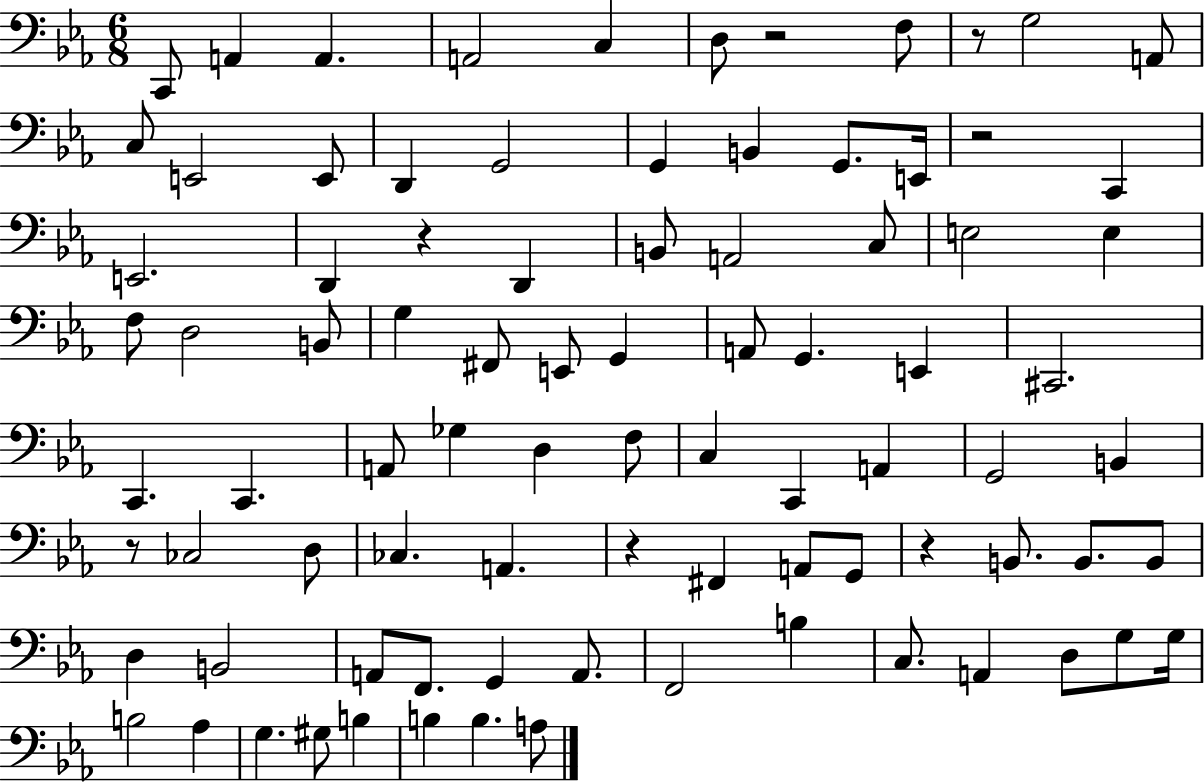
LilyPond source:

{
  \clef bass
  \numericTimeSignature
  \time 6/8
  \key ees \major
  c,8 a,4 a,4. | a,2 c4 | d8 r2 f8 | r8 g2 a,8 | \break c8 e,2 e,8 | d,4 g,2 | g,4 b,4 g,8. e,16 | r2 c,4 | \break e,2. | d,4 r4 d,4 | b,8 a,2 c8 | e2 e4 | \break f8 d2 b,8 | g4 fis,8 e,8 g,4 | a,8 g,4. e,4 | cis,2. | \break c,4. c,4. | a,8 ges4 d4 f8 | c4 c,4 a,4 | g,2 b,4 | \break r8 ces2 d8 | ces4. a,4. | r4 fis,4 a,8 g,8 | r4 b,8. b,8. b,8 | \break d4 b,2 | a,8 f,8. g,4 a,8. | f,2 b4 | c8. a,4 d8 g8 g16 | \break b2 aes4 | g4. gis8 b4 | b4 b4. a8 | \bar "|."
}